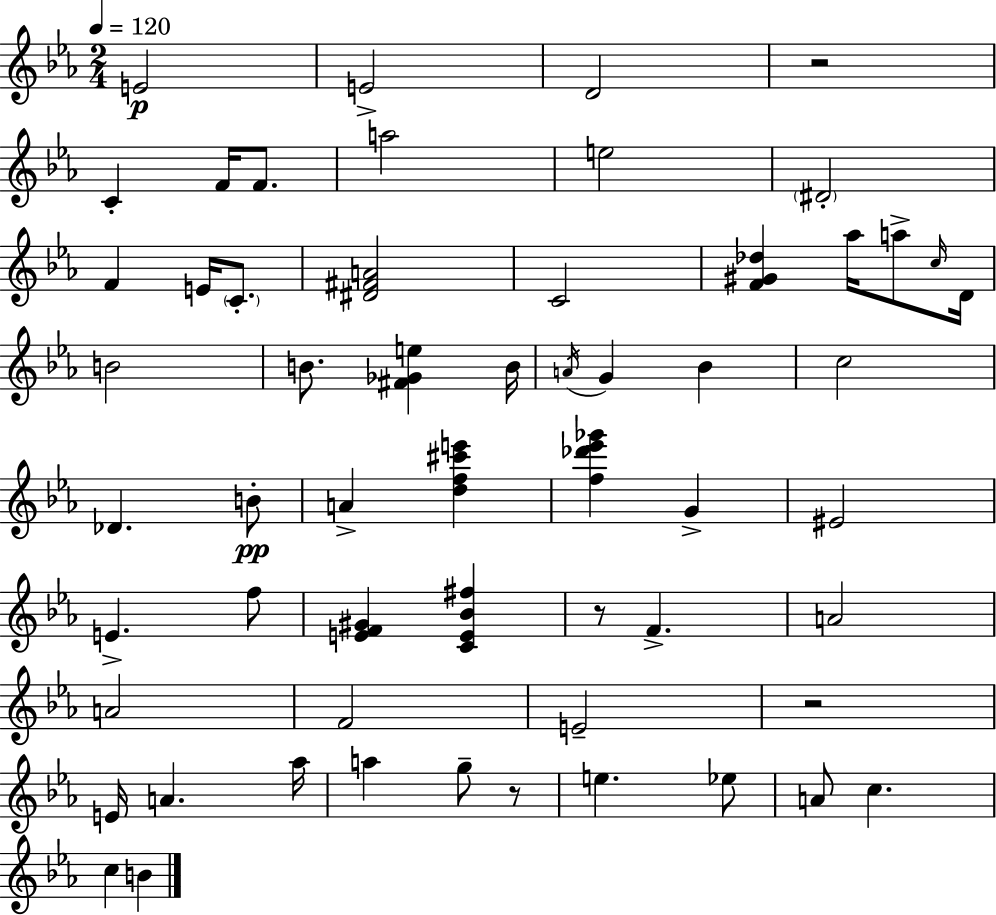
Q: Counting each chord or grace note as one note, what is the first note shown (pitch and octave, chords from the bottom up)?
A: E4